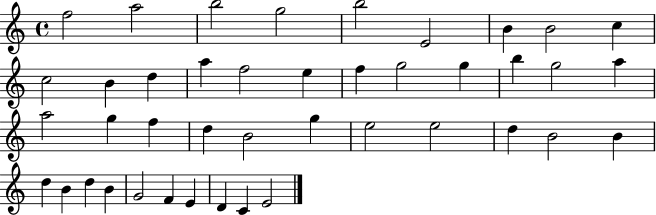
{
  \clef treble
  \time 4/4
  \defaultTimeSignature
  \key c \major
  f''2 a''2 | b''2 g''2 | b''2 e'2 | b'4 b'2 c''4 | \break c''2 b'4 d''4 | a''4 f''2 e''4 | f''4 g''2 g''4 | b''4 g''2 a''4 | \break a''2 g''4 f''4 | d''4 b'2 g''4 | e''2 e''2 | d''4 b'2 b'4 | \break d''4 b'4 d''4 b'4 | g'2 f'4 e'4 | d'4 c'4 e'2 | \bar "|."
}